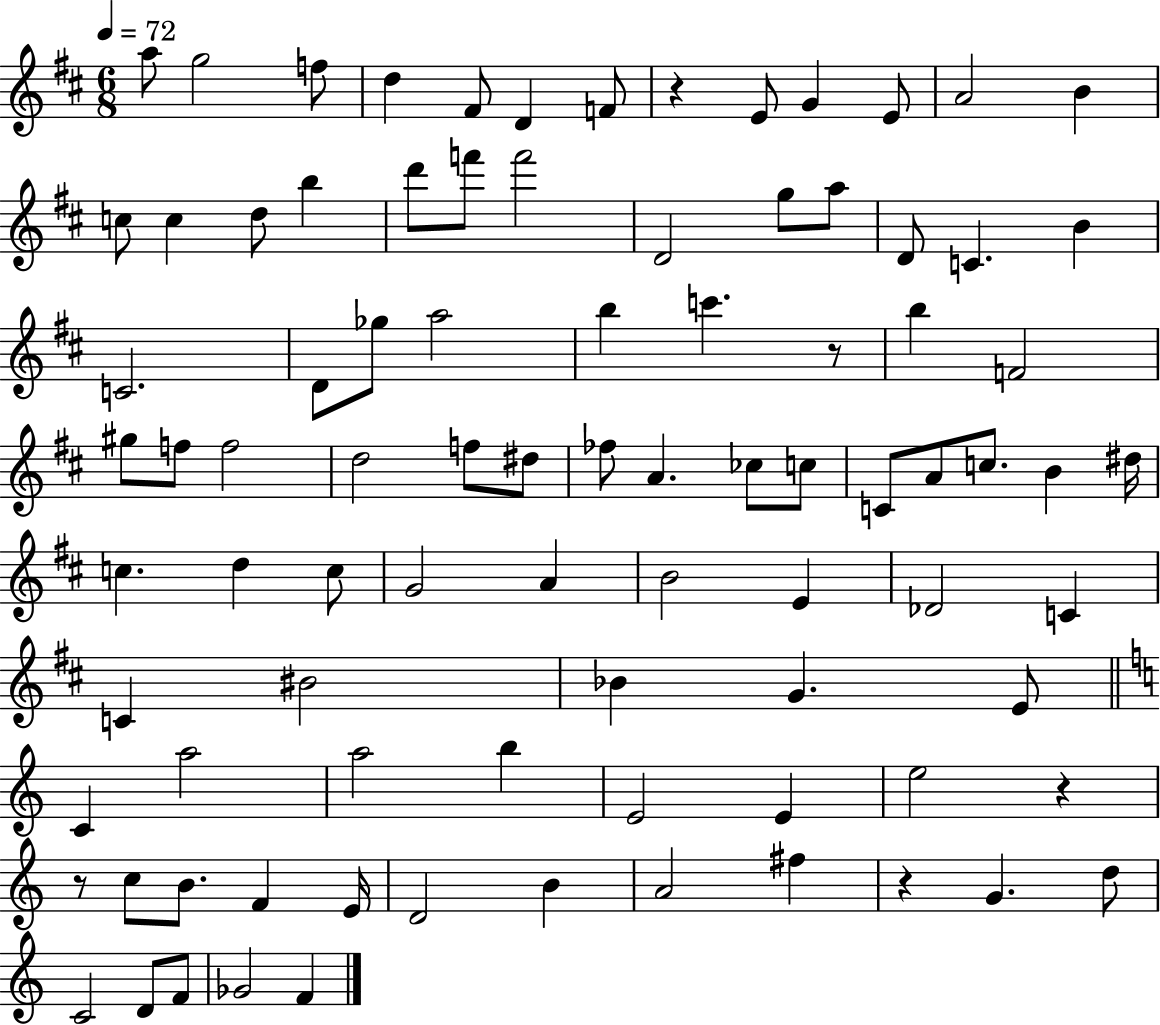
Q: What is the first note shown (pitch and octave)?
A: A5